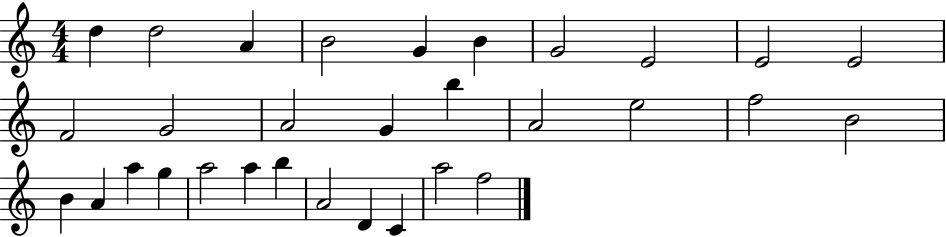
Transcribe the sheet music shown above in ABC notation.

X:1
T:
M:4/4
L:1/8
K:C
d2 d4 A2 | B4 G2 B2 | G4 E4 | E4 E4 |
F4 G4 | A4 G2 b2 | A4 e4 | f4 B4 |
B2 A2 a2 g2 | a4 a2 b2 | A4 D2 C2 | a4 f4 |]